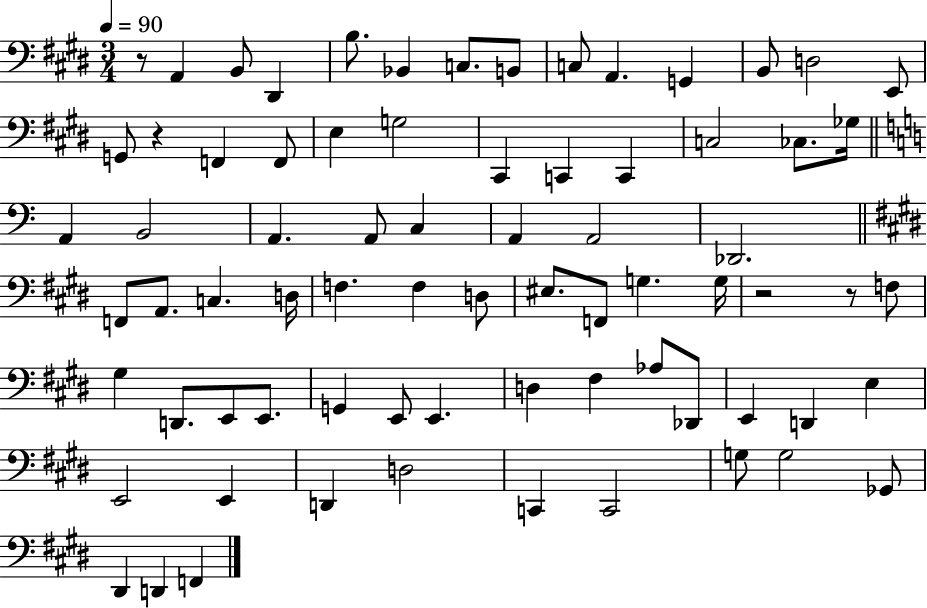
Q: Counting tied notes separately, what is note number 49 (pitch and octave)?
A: G2